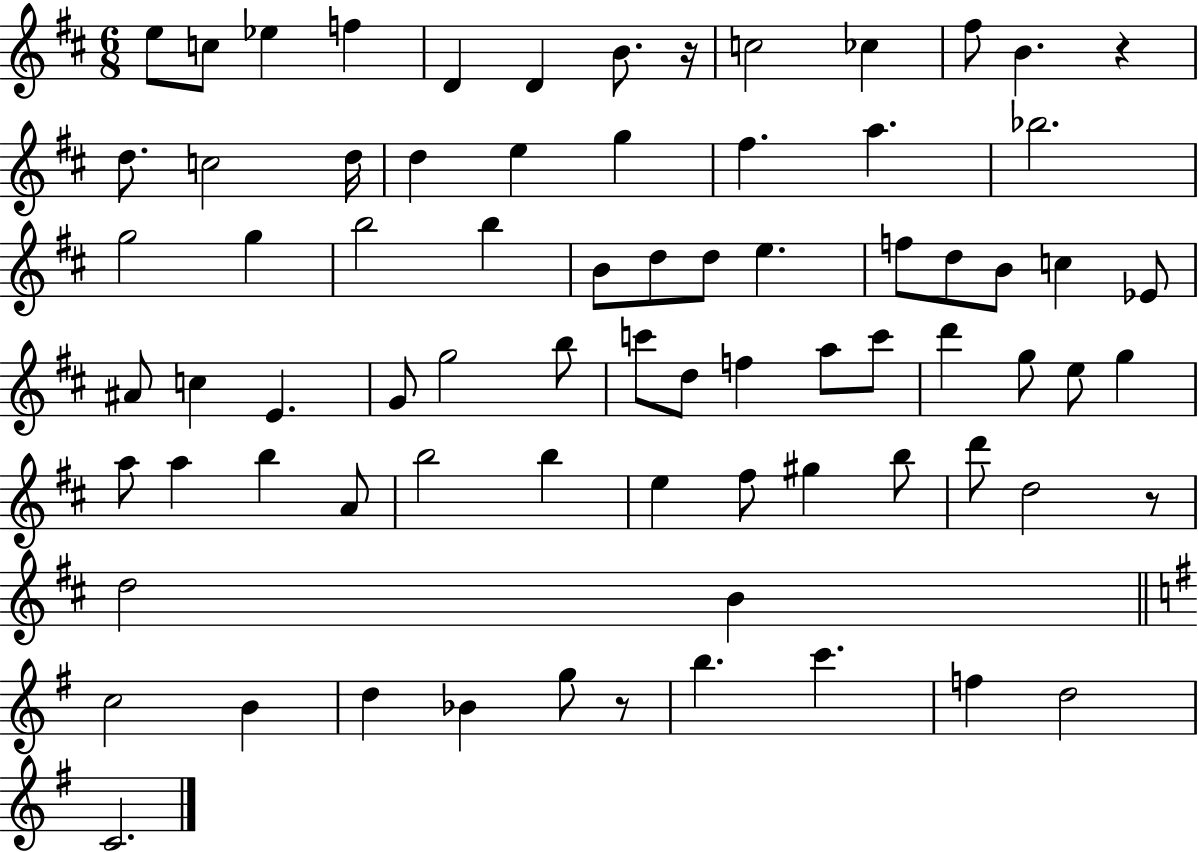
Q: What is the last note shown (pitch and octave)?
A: C4